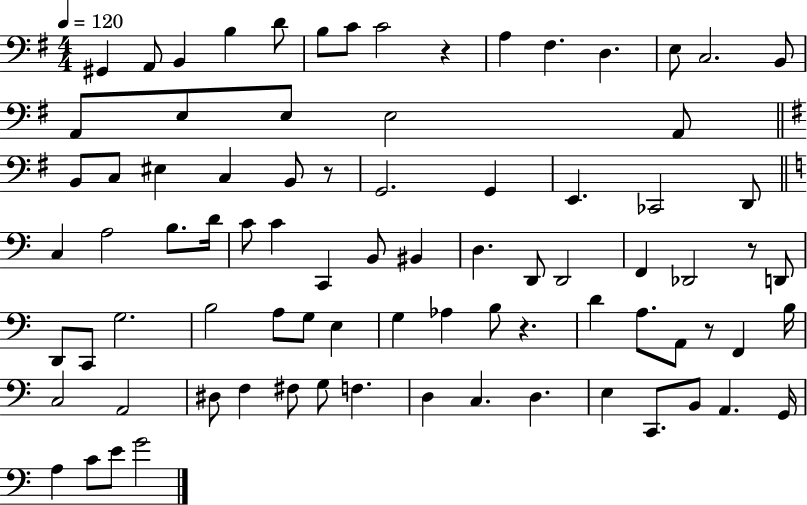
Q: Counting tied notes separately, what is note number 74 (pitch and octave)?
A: G2